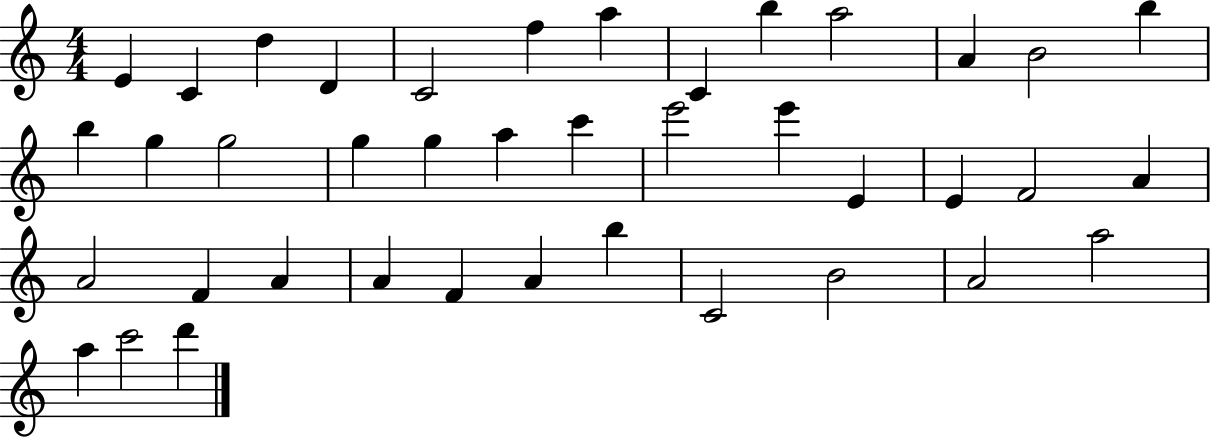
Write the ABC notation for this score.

X:1
T:
M:4/4
L:1/8
K:C
E2 C2 d2 D2 | C4 f2 a2 | C2 b2 a4 | A2 B4 b2 |
b2 g2 g4 | g2 g2 a2 c'2 | e'4 e'2 E2 | E2 F4 A2 |
A4 F2 A2 | A2 F2 A2 b2 | C4 B4 | A4 a4 |
a2 c'4 d'2 |]